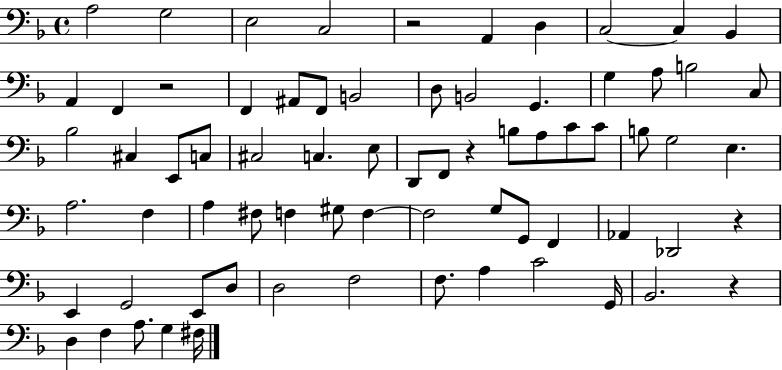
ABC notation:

X:1
T:
M:C
L:1/8
K:F clef=bass
A,4 G,4 | E,4 C,4 | z4 A,,2 D,2 | C,4- C,2 B,,2 |
A,,2 F,,2 z4 | F,,2 ^A,, F,, =B,,4 | D, =B,,4 G,,3 | G,2 A, =B,4 C, |
B,4 ^C,2 E,, =C, | ^C,4 =C,3 E, | D,, F,, z2 =B, A, C C | =B, G,4 E,3 |
A,6 F,2 | A,2 ^F, =F,2 ^G, =F,2- | F,4 G, G,, F,,2 | _A,,2 _D,,4 z2 |
E,,2 G,,4 E,, D, | D,4 F,4 | F,3/2 A,2 C4 G,,/2 | B,,6 z2 |
D,2 F,2 A,3/2 G,2 ^F,/2 |]